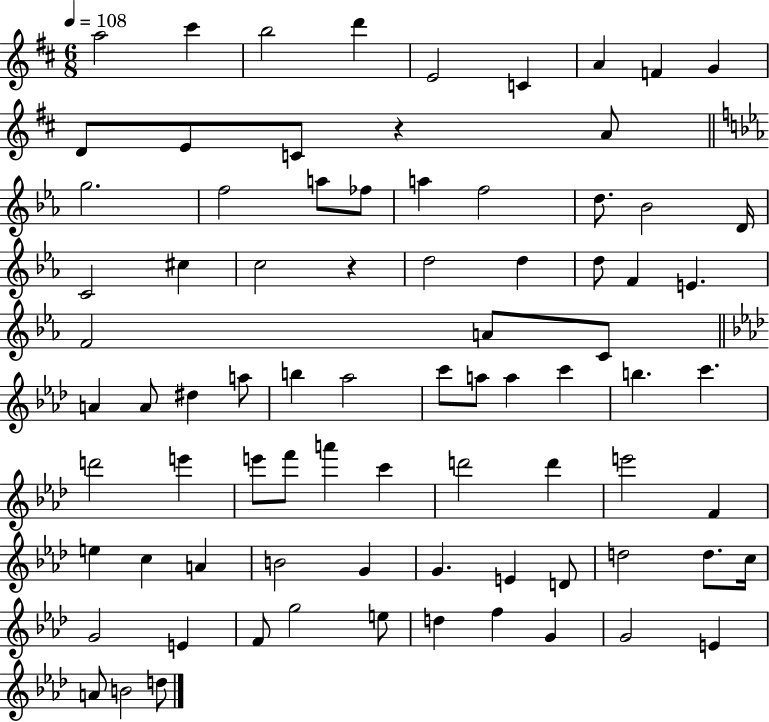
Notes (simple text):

A5/h C#6/q B5/h D6/q E4/h C4/q A4/q F4/q G4/q D4/e E4/e C4/e R/q A4/e G5/h. F5/h A5/e Fb5/e A5/q F5/h D5/e. Bb4/h D4/s C4/h C#5/q C5/h R/q D5/h D5/q D5/e F4/q E4/q. F4/h A4/e C4/e A4/q A4/e D#5/q A5/e B5/q Ab5/h C6/e A5/e A5/q C6/q B5/q. C6/q. D6/h E6/q E6/e F6/e A6/q C6/q D6/h D6/q E6/h F4/q E5/q C5/q A4/q B4/h G4/q G4/q. E4/q D4/e D5/h D5/e. C5/s G4/h E4/q F4/e G5/h E5/e D5/q F5/q G4/q G4/h E4/q A4/e B4/h D5/e